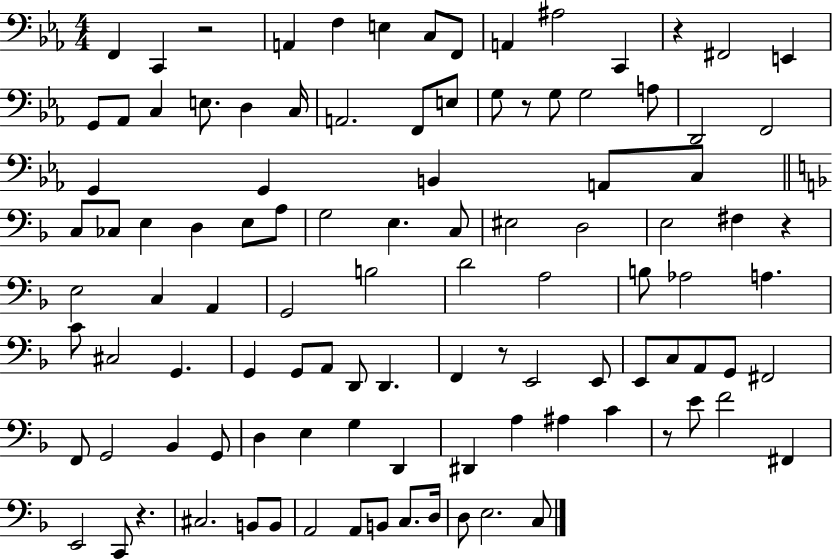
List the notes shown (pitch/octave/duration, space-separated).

F2/q C2/q R/h A2/q F3/q E3/q C3/e F2/e A2/q A#3/h C2/q R/q F#2/h E2/q G2/e Ab2/e C3/q E3/e. D3/q C3/s A2/h. F2/e E3/e G3/e R/e G3/e G3/h A3/e D2/h F2/h G2/q G2/q B2/q A2/e C3/e C3/e Cb3/e E3/q D3/q E3/e A3/e G3/h E3/q. C3/e E#3/h D3/h E3/h F#3/q R/q E3/h C3/q A2/q G2/h B3/h D4/h A3/h B3/e Ab3/h A3/q. C4/e C#3/h G2/q. G2/q G2/e A2/e D2/e D2/q. F2/q R/e E2/h E2/e E2/e C3/e A2/e G2/e F#2/h F2/e G2/h Bb2/q G2/e D3/q E3/q G3/q D2/q D#2/q A3/q A#3/q C4/q R/e E4/e F4/h F#2/q E2/h C2/e R/q. C#3/h. B2/e B2/e A2/h A2/e B2/e C3/e. D3/s D3/e E3/h. C3/e